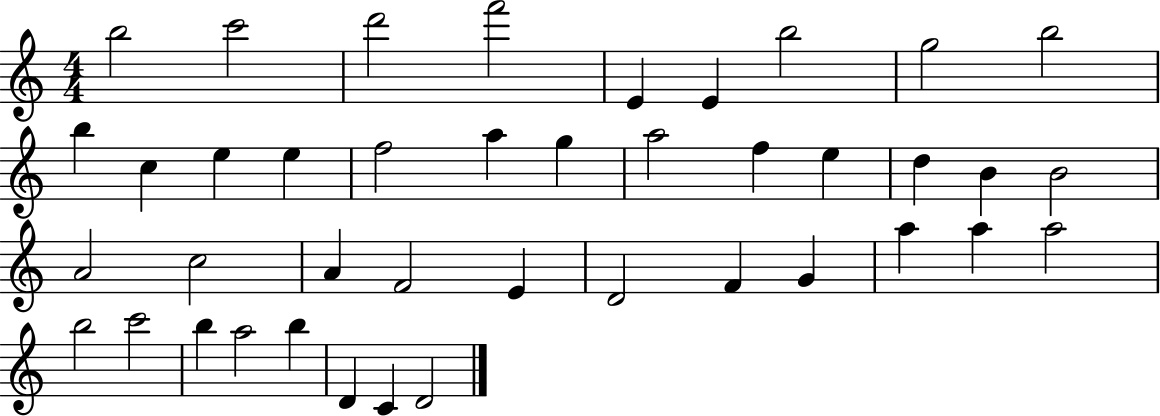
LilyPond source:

{
  \clef treble
  \numericTimeSignature
  \time 4/4
  \key c \major
  b''2 c'''2 | d'''2 f'''2 | e'4 e'4 b''2 | g''2 b''2 | \break b''4 c''4 e''4 e''4 | f''2 a''4 g''4 | a''2 f''4 e''4 | d''4 b'4 b'2 | \break a'2 c''2 | a'4 f'2 e'4 | d'2 f'4 g'4 | a''4 a''4 a''2 | \break b''2 c'''2 | b''4 a''2 b''4 | d'4 c'4 d'2 | \bar "|."
}